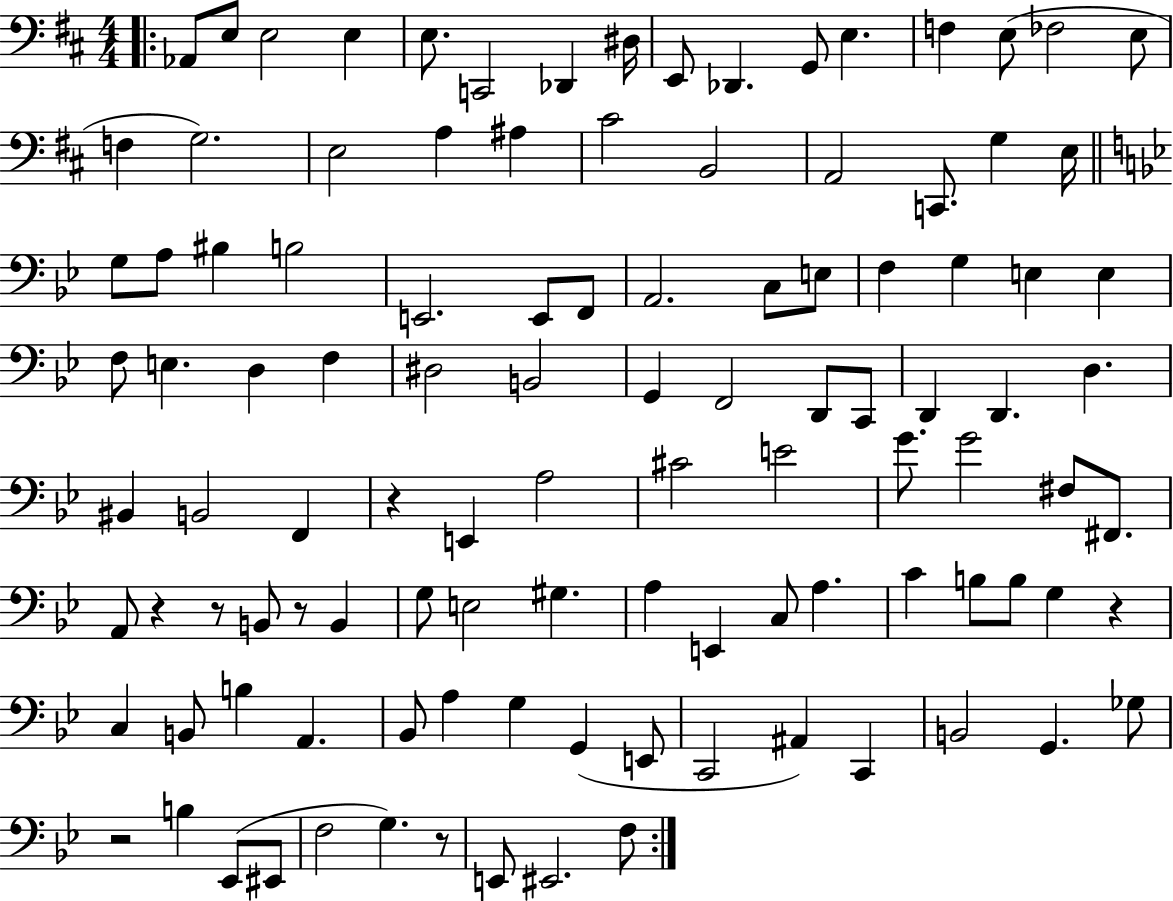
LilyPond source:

{
  \clef bass
  \numericTimeSignature
  \time 4/4
  \key d \major
  \repeat volta 2 { \bar ".|:" aes,8 e8 e2 e4 | e8. c,2 des,4 dis16 | e,8 des,4. g,8 e4. | f4 e8( fes2 e8 | \break f4 g2.) | e2 a4 ais4 | cis'2 b,2 | a,2 c,8. g4 e16 | \break \bar "||" \break \key g \minor g8 a8 bis4 b2 | e,2. e,8 f,8 | a,2. c8 e8 | f4 g4 e4 e4 | \break f8 e4. d4 f4 | dis2 b,2 | g,4 f,2 d,8 c,8 | d,4 d,4. d4. | \break bis,4 b,2 f,4 | r4 e,4 a2 | cis'2 e'2 | g'8. g'2 fis8 fis,8. | \break a,8 r4 r8 b,8 r8 b,4 | g8 e2 gis4. | a4 e,4 c8 a4. | c'4 b8 b8 g4 r4 | \break c4 b,8 b4 a,4. | bes,8 a4 g4 g,4( e,8 | c,2 ais,4) c,4 | b,2 g,4. ges8 | \break r2 b4 ees,8( eis,8 | f2 g4.) r8 | e,8 eis,2. f8 | }
}